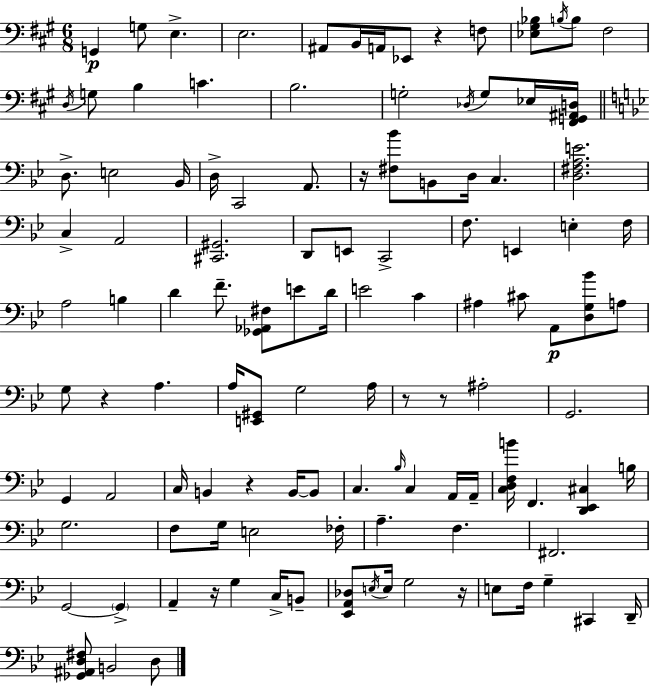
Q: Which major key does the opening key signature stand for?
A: A major